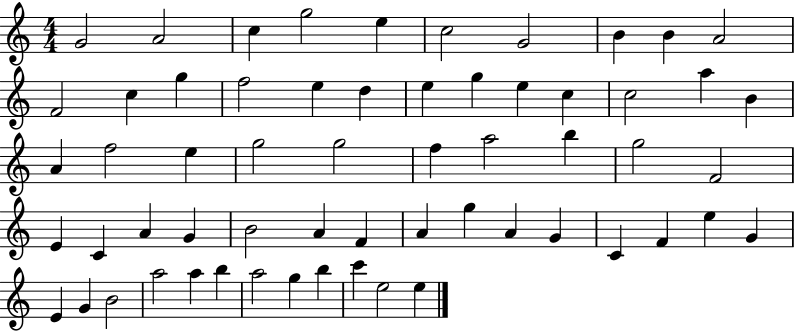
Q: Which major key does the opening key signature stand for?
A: C major